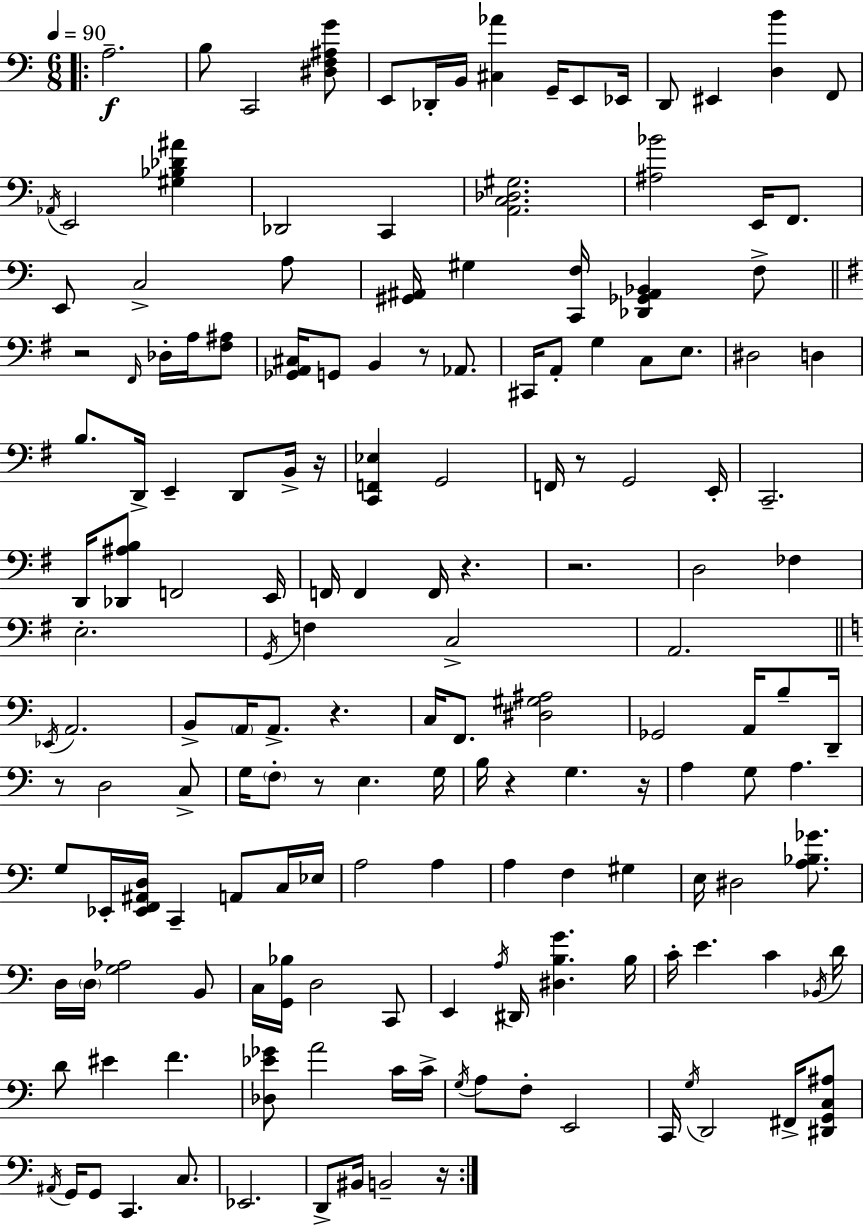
X:1
T:
M:6/8
L:1/8
Q:1/4=90
K:C clef=bass
|: !f!!tenuto!A,6 | B, C,,4 [^D,F,^A,G] | E,, ._D,,/2 B,,/2 [^C,_A]2 !tenuto!G,,/2 E,, _E,,/2 | D,, ^E,,2 [D,B]2 F,, |
{/_A,,/2} E,,4 [^G,_B,_D^A]2 | _D,,4 C,,2 | [A,,C,_D,^G,]6 | [^A,_B]4 E,,/2 F,,3/2 |
E,, !accent!C,4 A, | [^G,,^A,,]/2 ^G,2 [C,,F,]/2 [_D,,_G,,^A,,_B,,]2 !accent!F, ||
K:Em clef=bass
z4 {F,,/2} ._D,/2 A,/2 [F,^A,] | [_G,,A,,^C,]/2 =G,, B,,2 z _A,,3/2 | ^C,,/2 .A,, G,2 =C, E,3/2 | ^D,4 =D,2 |
B,3/2 !accent!D,,/2 !tenuto!E,,2 D,, !accent!B,,/2 z/2 | [C,,=F,,_E,]2 G,,4 | =F,,/2 z G,,4 .E,,/2 | !tenuto!C,,6 |
D,,/2 [_D,,^A,B,] =F,,4 E,,/2 | =F,,/2 =F,,2 =F,,/2 z3 | z6 | D,4 _F,2 |
.E,6 | {/G,,/2} =F,2 !accent!C,4 | A,,6 ||
K:C clef=bass
{/_E,,/2} A,,6 | !accent!B,, A,,/2 !accent!A,,3/2 z3 | C,/2 F,,3/2 [^D,^G,^A,]4 | _G,,4 A,,/2 !tenuto!B, !tenuto!D,,/2 |
z D,4 !accent!C, | G,/2 .F, z E,3 G,/2 | B,/2 z2 G,3 z/2 | A,2 G, A,3 |
G, ._E,,/2 [_E,,F,,^A,,D,]/2 !tenuto!C,,2 =A,, C,/2 _E,/2 | A,4 A,2 | A,2 F,2 ^G,2 | E,/2 ^D,4 [A,_B,_G]3/2 |
D,/2 D,/2 [G,_A,]4 B,, | C,/2 [G,,_B,]/2 D,4 C,, | E,,2 {/A,/2} ^D,,/2 [^D,B,G]3 B,/2 | .C/2 E3 C2 {/_B,,/2} D/2 |
D ^E2 F3 | [_D,_E_G] A4 C/2 !accent!C/2 | {/G,/2} A, .F, E,,4 | C,,/2 {/G,/2} D,,4 !accent!^F,,/2 [^D,,G,,C,^A,] |
{/^A,,/2} G,,/2 G,, C,,3 C,3/2 | _E,,6 | !accent!D,, ^B,,/2 !tenuto!=B,,4 z/2 :|